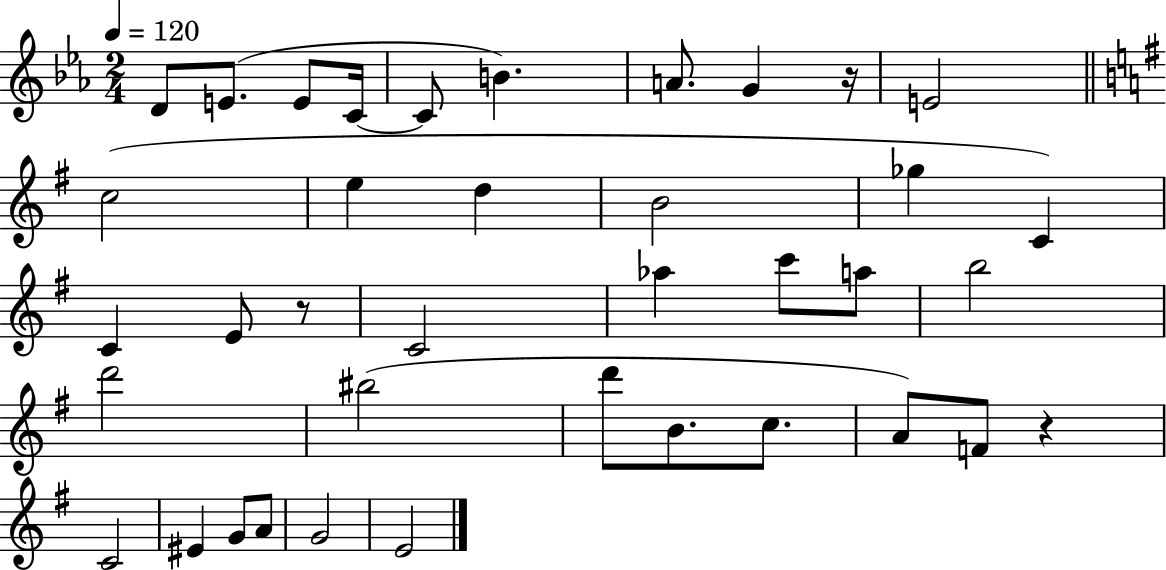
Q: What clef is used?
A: treble